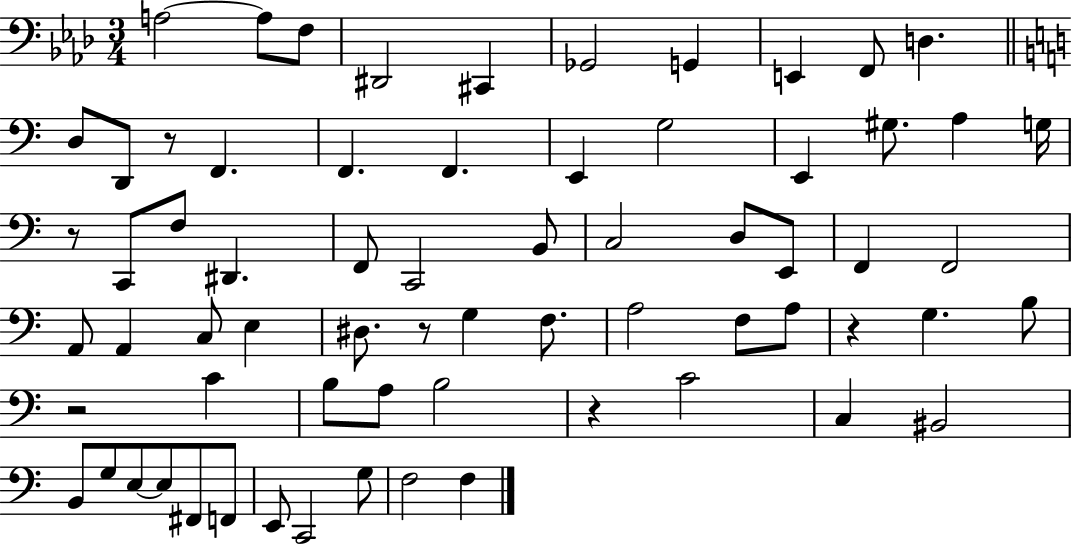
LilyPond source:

{
  \clef bass
  \numericTimeSignature
  \time 3/4
  \key aes \major
  a2~ a8 f8 | dis,2 cis,4 | ges,2 g,4 | e,4 f,8 d4. | \break \bar "||" \break \key c \major d8 d,8 r8 f,4. | f,4. f,4. | e,4 g2 | e,4 gis8. a4 g16 | \break r8 c,8 f8 dis,4. | f,8 c,2 b,8 | c2 d8 e,8 | f,4 f,2 | \break a,8 a,4 c8 e4 | dis8. r8 g4 f8. | a2 f8 a8 | r4 g4. b8 | \break r2 c'4 | b8 a8 b2 | r4 c'2 | c4 bis,2 | \break b,8 g8 e8~ e8 fis,8 f,8 | e,8 c,2 g8 | f2 f4 | \bar "|."
}